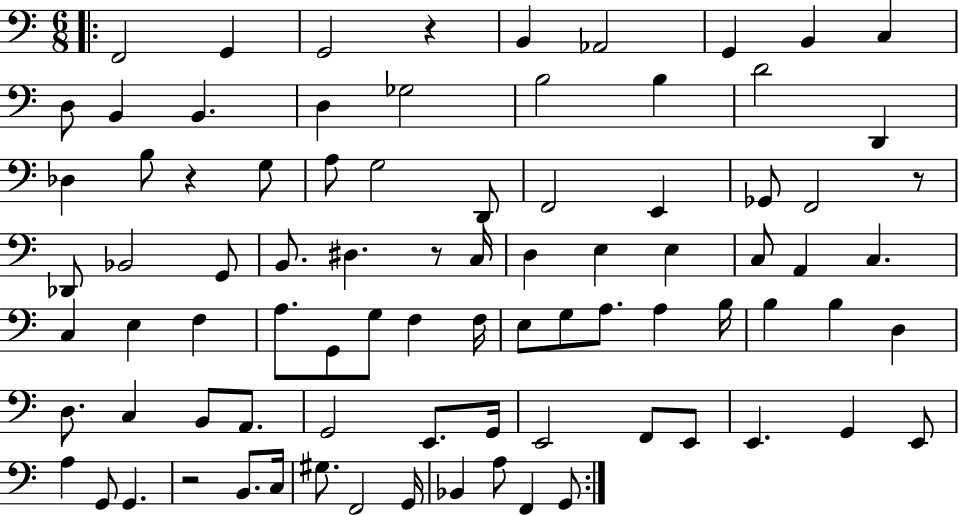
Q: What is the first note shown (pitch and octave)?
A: F2